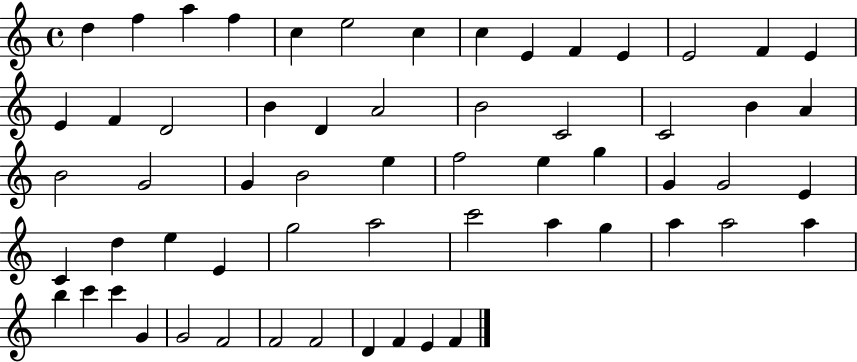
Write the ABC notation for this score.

X:1
T:
M:C
L:1/8
K:C
d2 f2 a2 f2 | c2 e4 c2 | c2 E2 F2 E2 | E4 F2 E2 |
E2 F2 D4 | B2 D2 A4 | B4 C4 | C4 B2 A2 |
B4 G4 | G2 B4 e2 | f4 e2 g2 | G2 G4 E2 |
C2 d2 e2 E2 | g4 a4 | c'4 a2 g2 | a2 a4 a2 |
b2 c'2 c'2 G2 | G4 F4 | F4 F4 | D2 F2 E2 F2 |]